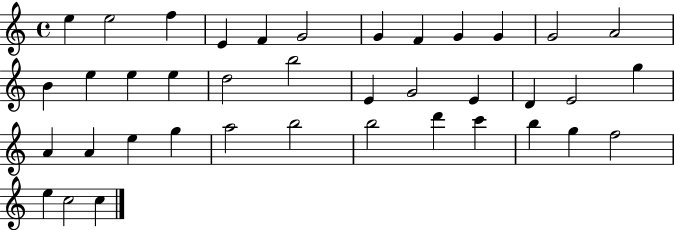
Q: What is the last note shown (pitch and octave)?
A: C5